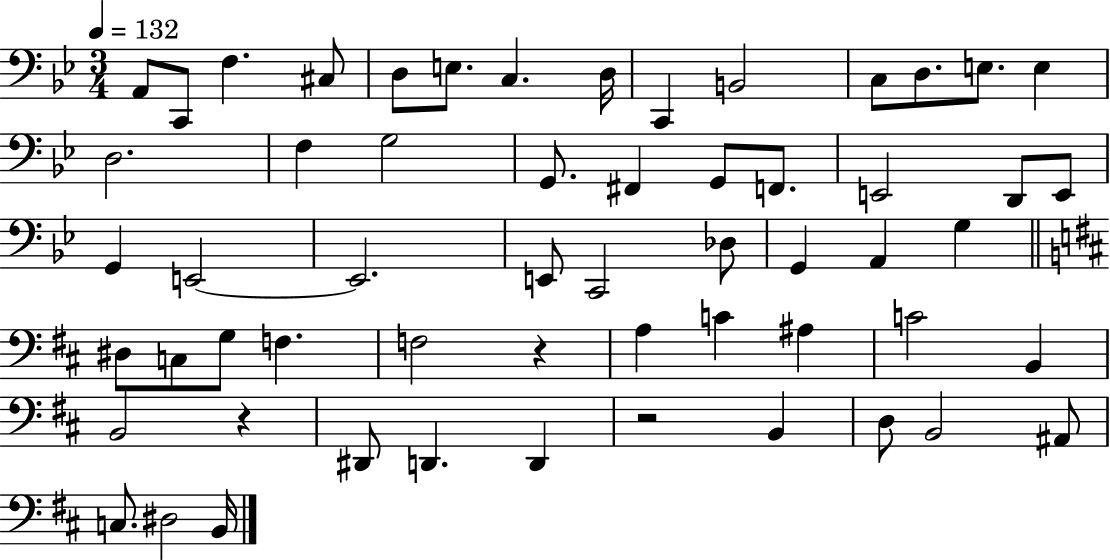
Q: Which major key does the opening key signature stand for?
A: Bb major